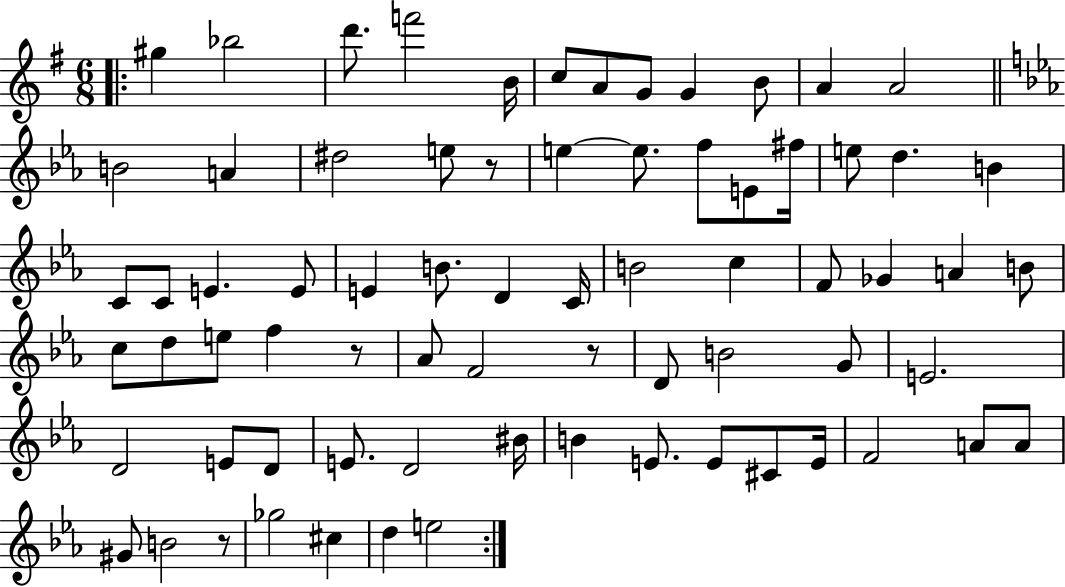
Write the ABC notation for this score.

X:1
T:
M:6/8
L:1/8
K:G
|: ^g2 _b4 | d'3/2 =f'4 B/2 | c A G G2 B | A2 A4 ||
K:Eb
=B4 =A2 | ^d4 =e z | =e2- =e3/2 f =E ^f/2 | =e d3 =B2 |
C C =E3 =E | =E2 =B3/2 D2 C/2 | =B4 c2 | F _G2 =A2 =B |
c d =e f2 z | A F4 z | D =B4 G | =E6 |
D4 =E D | =E3/2 D4 ^B/2 | =B2 =E3/2 =E ^C =E/2 | F4 =A =A |
^G =B4 z | _g4 ^c2 | d2 =e4 :|